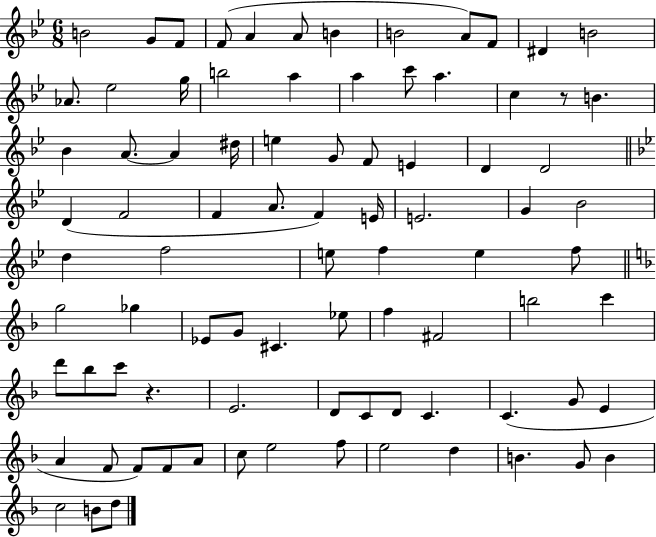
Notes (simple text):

B4/h G4/e F4/e F4/e A4/q A4/e B4/q B4/h A4/e F4/e D#4/q B4/h Ab4/e. Eb5/h G5/s B5/h A5/q A5/q C6/e A5/q. C5/q R/e B4/q. Bb4/q A4/e. A4/q D#5/s E5/q G4/e F4/e E4/q D4/q D4/h D4/q F4/h F4/q A4/e. F4/q E4/s E4/h. G4/q Bb4/h D5/q F5/h E5/e F5/q E5/q F5/e G5/h Gb5/q Eb4/e G4/e C#4/q. Eb5/e F5/q F#4/h B5/h C6/q D6/e Bb5/e C6/e R/q. E4/h. D4/e C4/e D4/e C4/q. C4/q. G4/e E4/q A4/q F4/e F4/e F4/e A4/e C5/e E5/h F5/e E5/h D5/q B4/q. G4/e B4/q C5/h B4/e D5/e